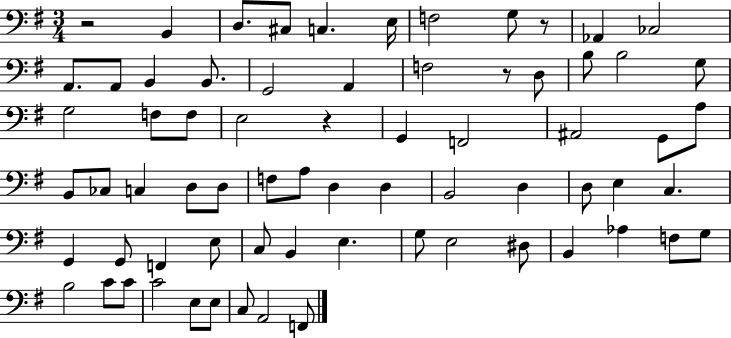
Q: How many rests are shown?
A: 4